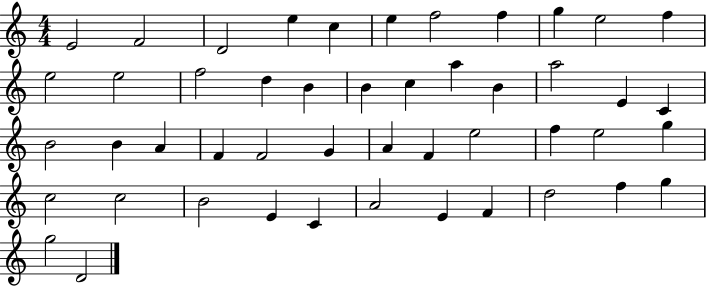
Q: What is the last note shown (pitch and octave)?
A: D4